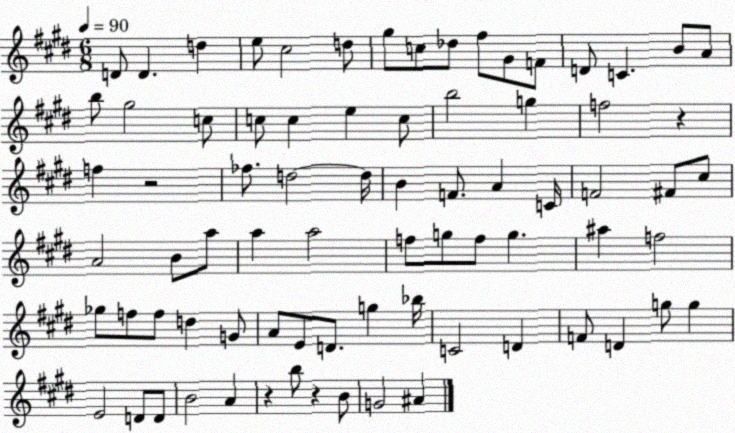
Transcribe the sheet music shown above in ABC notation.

X:1
T:
M:6/8
L:1/8
Q:1/4=90
K:E
=D =D3 =d2 | e c4 =d | g =c _d f G =F | =D =C3 B A |
b g4 =c | =c =c2 e2 =c | b4 =g2 | =f4 z2 |
=f2 z4 | _f3/2 =d4- =d/2 | B2 =F3/2 A2 =C/2 | =F4 ^F c |
A4 B a | a2 a4 | =f =g =f =g3 | ^a2 =f4 |
_g =f =f =d2 =G | A E =D3/2 =g2 _b/2 | =C4 =D2 | =F =D2 =g =g2 |
E4 =D =D | B4 A2 | z2 b z2 B | =G4 ^A2 |]